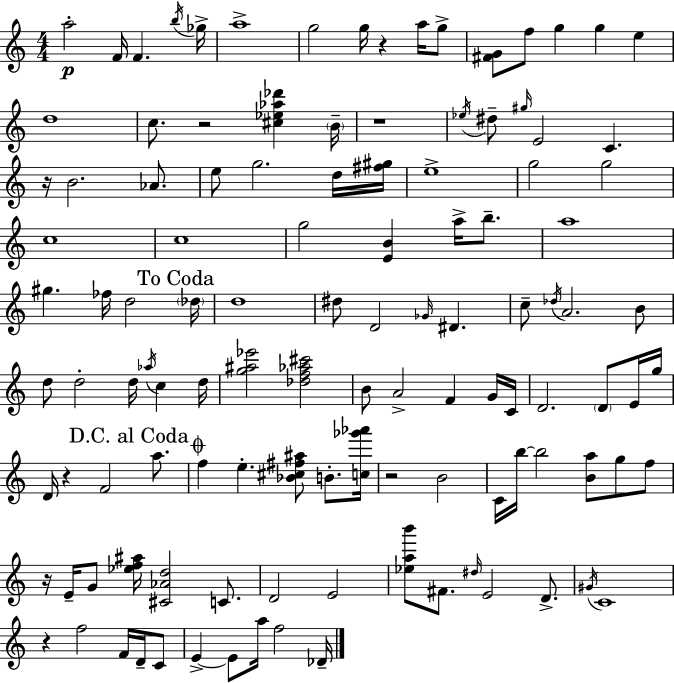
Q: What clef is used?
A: treble